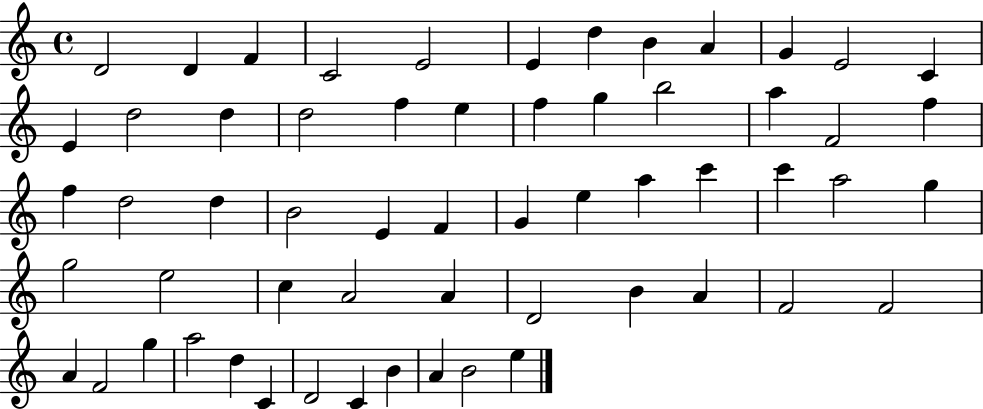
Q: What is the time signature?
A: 4/4